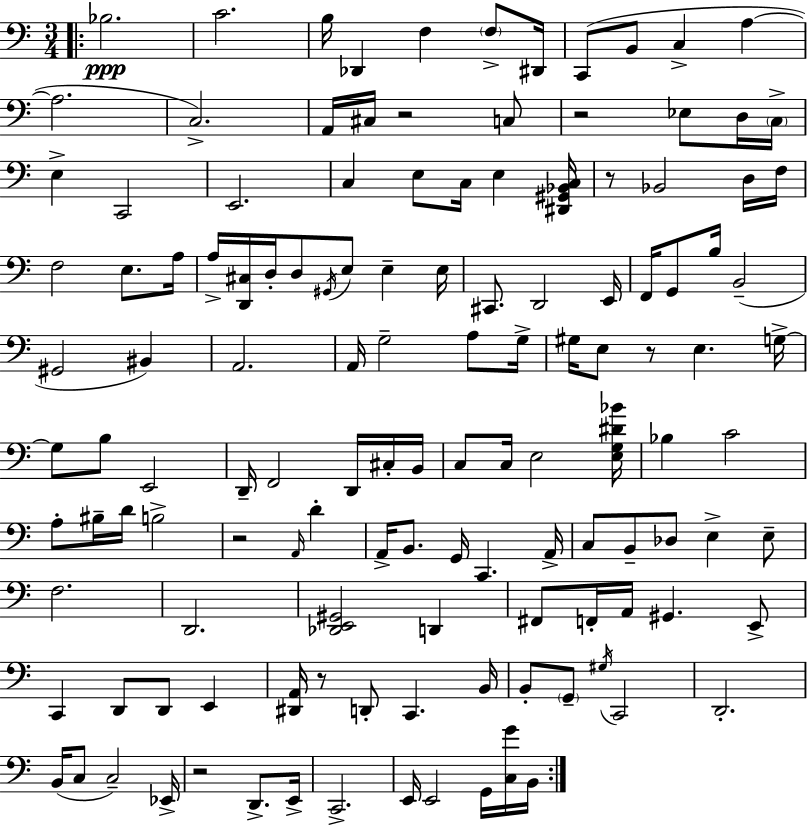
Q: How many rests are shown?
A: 7